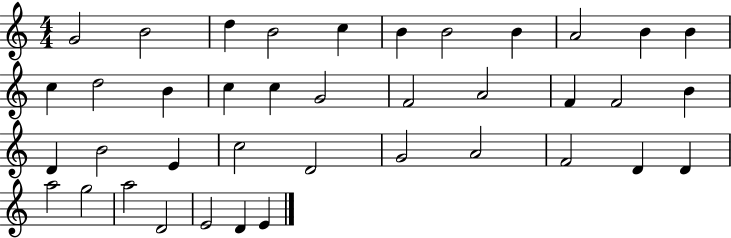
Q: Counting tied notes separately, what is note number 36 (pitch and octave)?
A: D4